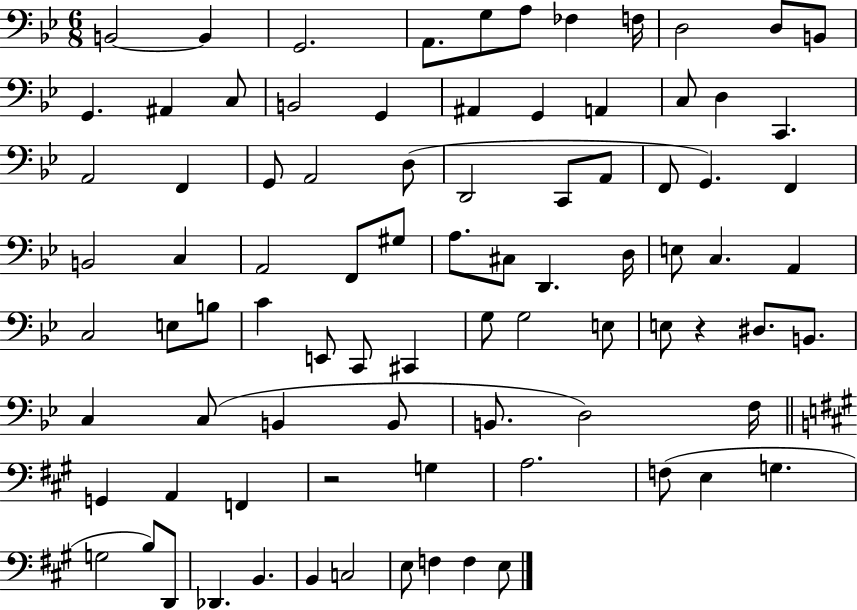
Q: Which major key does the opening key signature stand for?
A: Bb major